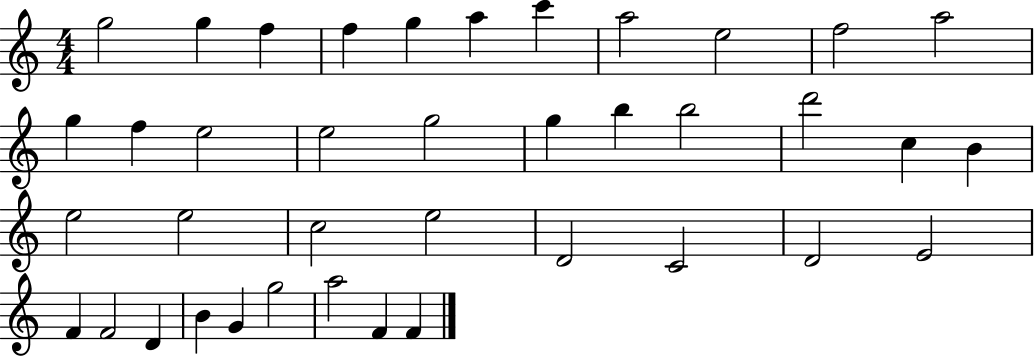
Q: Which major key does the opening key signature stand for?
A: C major